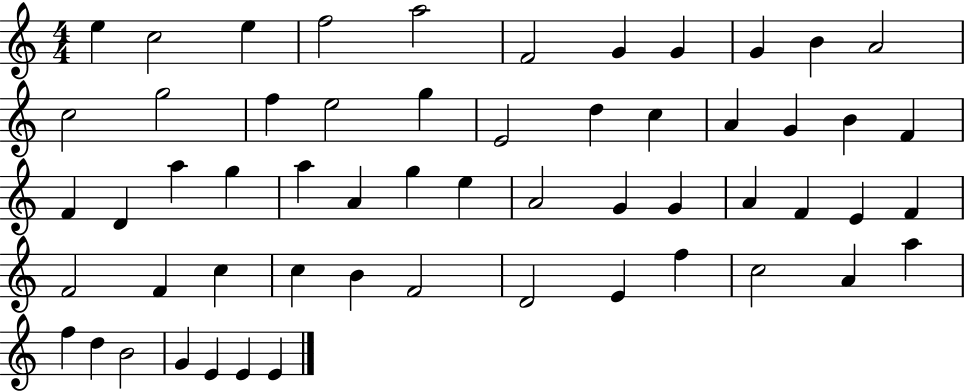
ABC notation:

X:1
T:
M:4/4
L:1/8
K:C
e2 c4 e2 | f4 a4 | F4 G2 G2 | G2 B2 A4 |
c4 g4 | f2 e4 g2 | E4 d2 c2 | A2 G2 B2 F2 |
F2 D2 a2 g2 | a2 A2 g2 e2 | A4 G2 G2 | A2 F2 E2 F2 |
F4 F2 c2 | c2 B2 F4 | D4 E2 f2 | c4 A2 a2 |
f2 d2 B4 | G2 E2 E2 E2 |]